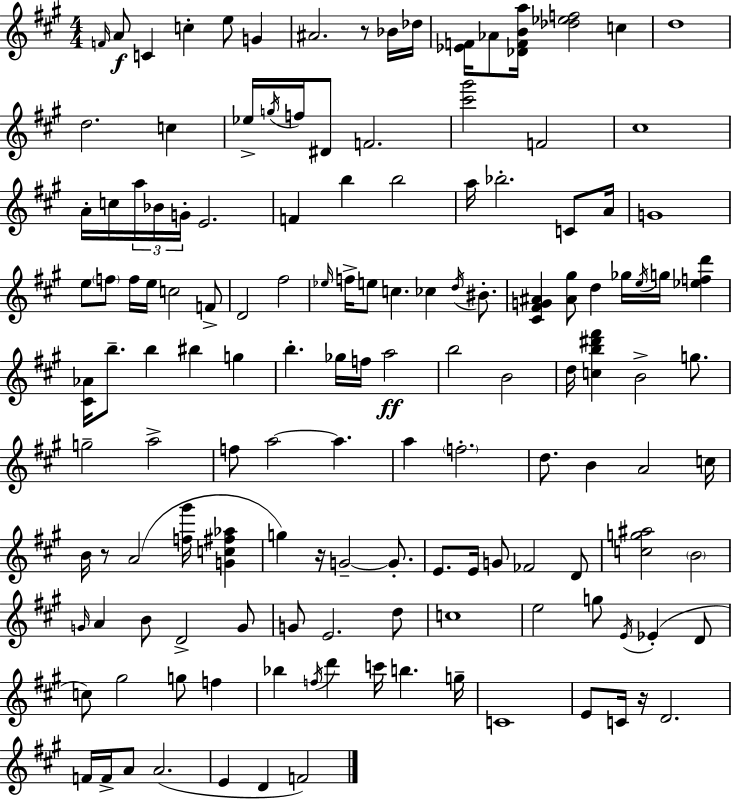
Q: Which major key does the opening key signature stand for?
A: A major